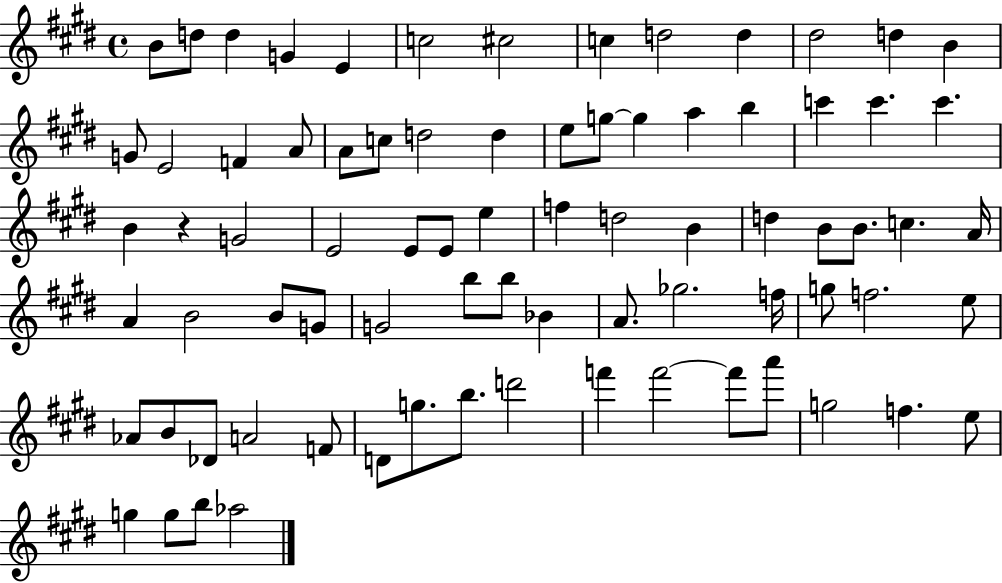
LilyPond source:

{
  \clef treble
  \time 4/4
  \defaultTimeSignature
  \key e \major
  b'8 d''8 d''4 g'4 e'4 | c''2 cis''2 | c''4 d''2 d''4 | dis''2 d''4 b'4 | \break g'8 e'2 f'4 a'8 | a'8 c''8 d''2 d''4 | e''8 g''8~ g''4 a''4 b''4 | c'''4 c'''4. c'''4. | \break b'4 r4 g'2 | e'2 e'8 e'8 e''4 | f''4 d''2 b'4 | d''4 b'8 b'8. c''4. a'16 | \break a'4 b'2 b'8 g'8 | g'2 b''8 b''8 bes'4 | a'8. ges''2. f''16 | g''8 f''2. e''8 | \break aes'8 b'8 des'8 a'2 f'8 | d'8 g''8. b''8. d'''2 | f'''4 f'''2~ f'''8 a'''8 | g''2 f''4. e''8 | \break g''4 g''8 b''8 aes''2 | \bar "|."
}